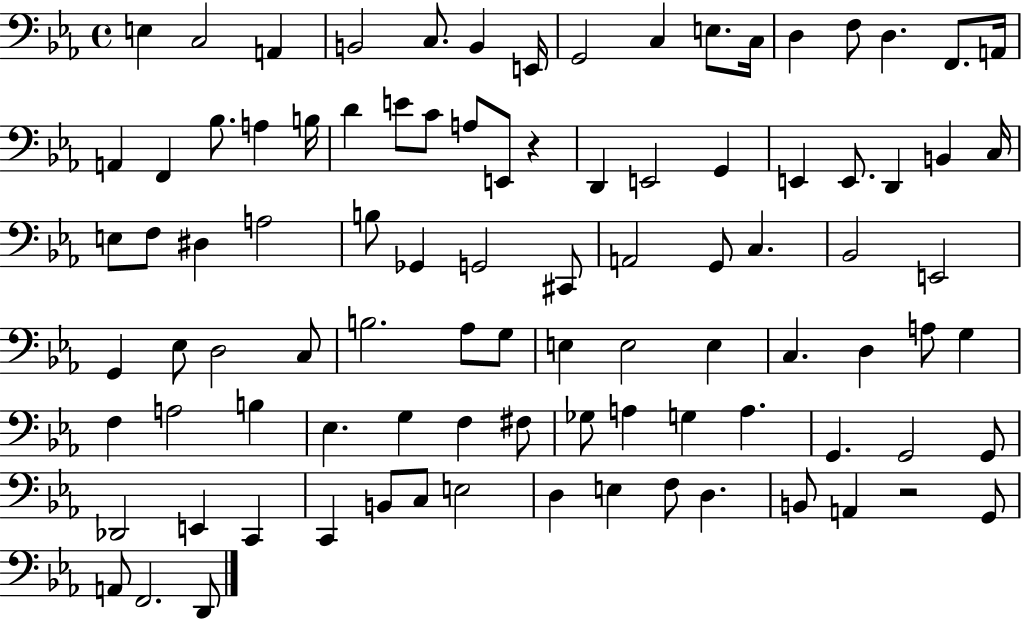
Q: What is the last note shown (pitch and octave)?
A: D2